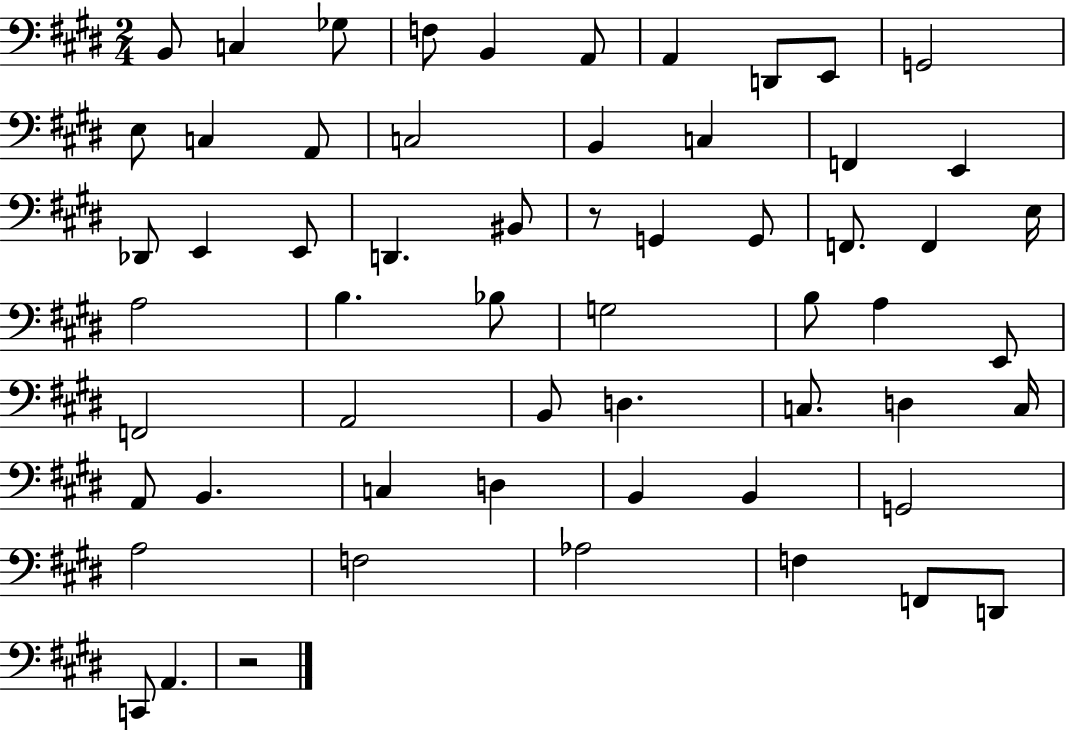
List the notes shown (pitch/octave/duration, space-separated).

B2/e C3/q Gb3/e F3/e B2/q A2/e A2/q D2/e E2/e G2/h E3/e C3/q A2/e C3/h B2/q C3/q F2/q E2/q Db2/e E2/q E2/e D2/q. B#2/e R/e G2/q G2/e F2/e. F2/q E3/s A3/h B3/q. Bb3/e G3/h B3/e A3/q E2/e F2/h A2/h B2/e D3/q. C3/e. D3/q C3/s A2/e B2/q. C3/q D3/q B2/q B2/q G2/h A3/h F3/h Ab3/h F3/q F2/e D2/e C2/e A2/q. R/h